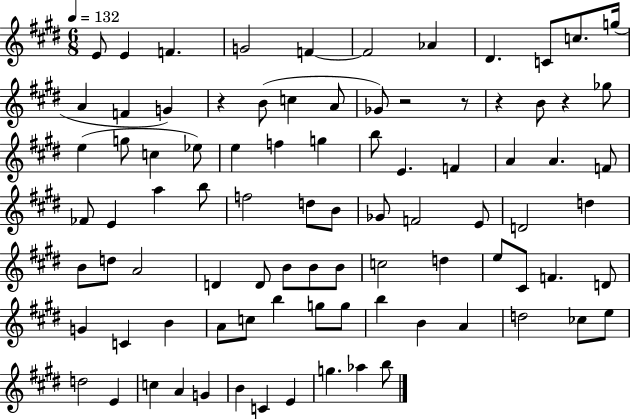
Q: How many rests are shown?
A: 5